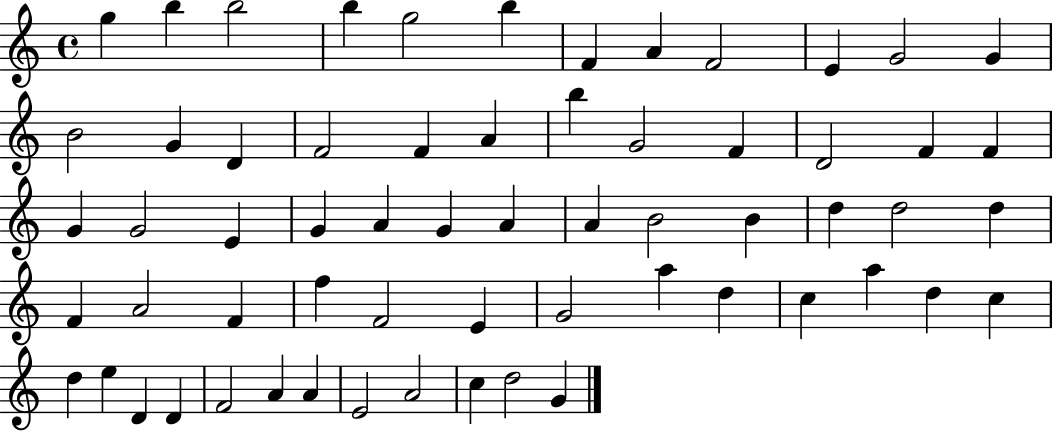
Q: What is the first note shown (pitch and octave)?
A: G5